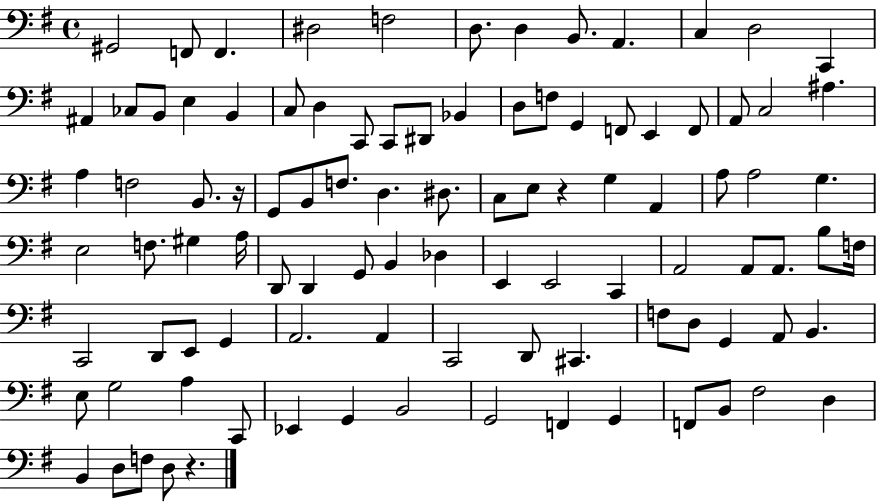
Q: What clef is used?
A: bass